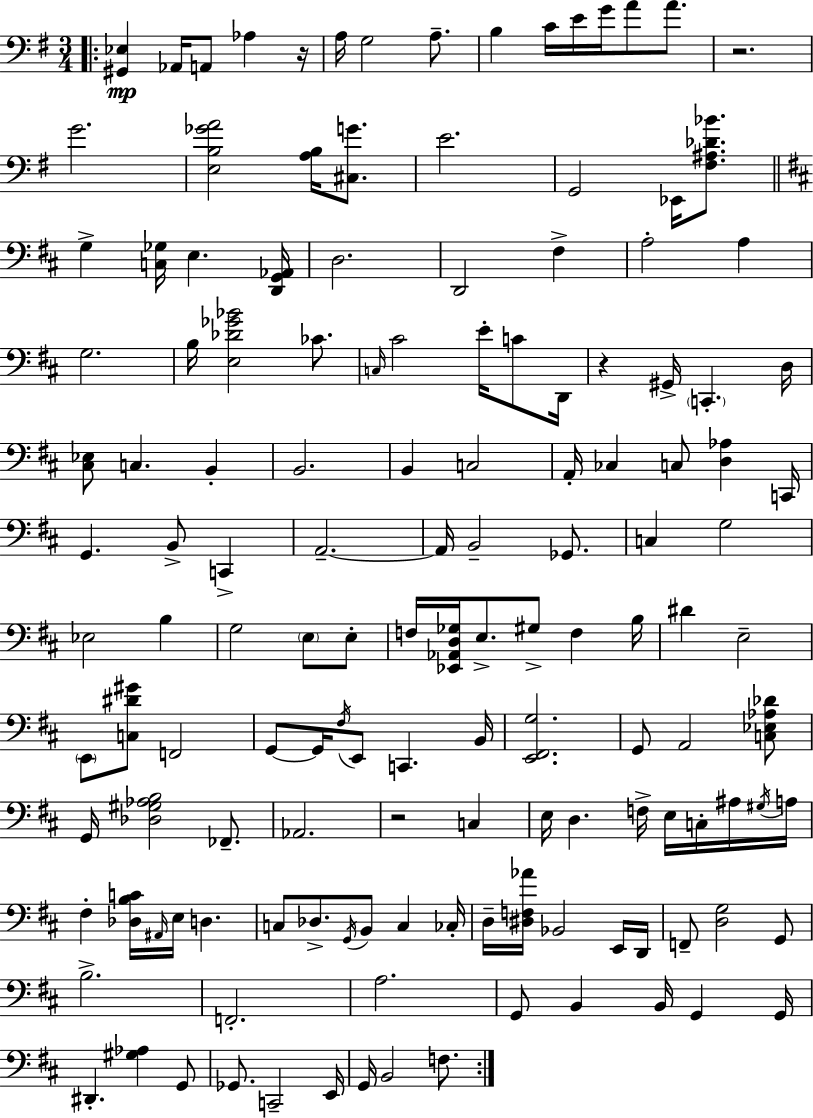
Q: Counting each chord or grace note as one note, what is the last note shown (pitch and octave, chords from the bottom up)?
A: F3